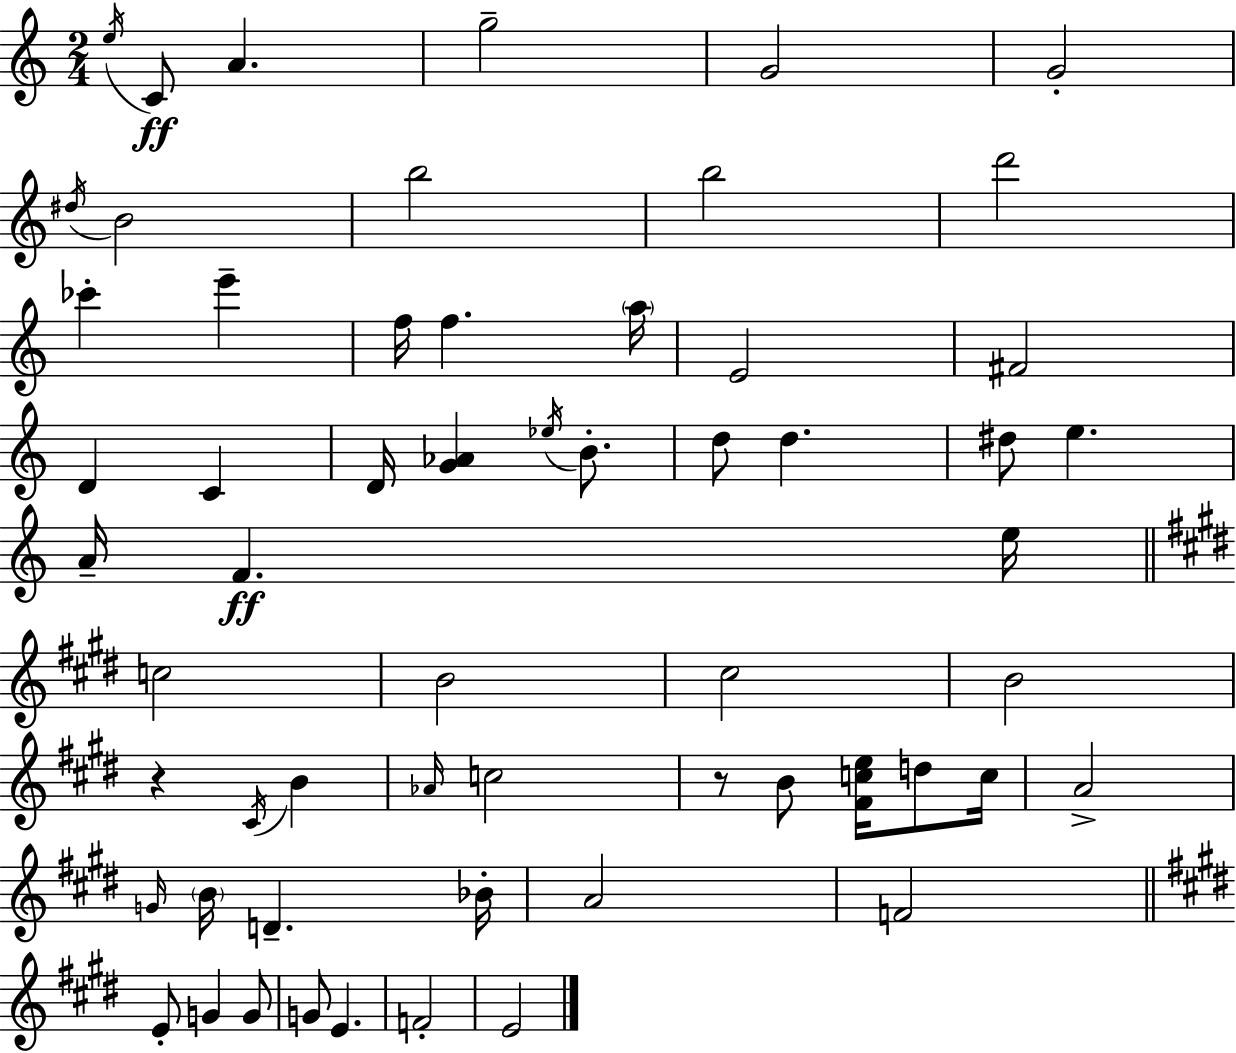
X:1
T:
M:2/4
L:1/8
K:C
{/e/2} !ff!C A3 | !tenuto!g4 | G4 | .G4 |
{/^d/2} B4 | b4 | b4 | d'4 |
._c'2 !tenuto!e'2 | f/2 f3 a/2 | E4 | ^F4 |
D2 C2 | D/2 [G_A]2 {/_e/2} .B3/2 | d d3 | ^d e3 |
!tenuto!A/2 !ff!F3 e/2 ||
K:E
=c4 | B4 | c4 | B4 |
z2 {/C/2} B2 | {_A/2} =c4 | z B [F=ce]/2 =d =c/2 | !accent!A4 |
{=G/2} B/2 !tenuto!=D3 ._B/2 | A4 | =F4 ||
K:E
.E =G2 =G | =G E3 | .=F4 | E4 |]